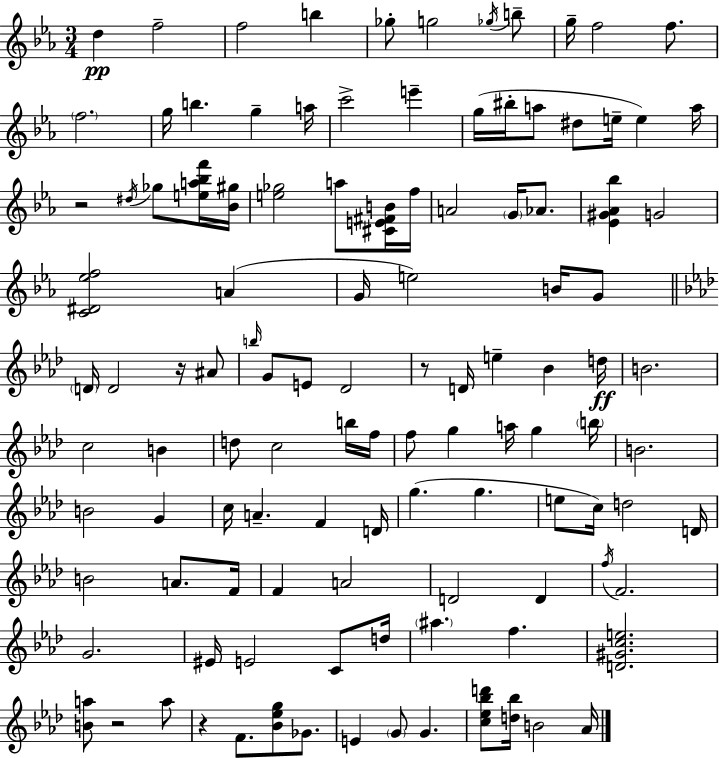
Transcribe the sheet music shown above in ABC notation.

X:1
T:
M:3/4
L:1/8
K:Cm
!pp!d2 !tenuto!f4 | f4 =b2 | ._g =g4 {/_g/2} !tenuto!=b | !tenuto!g/2 f4 f3/2 |
f6 | g/2 =b3 !tenuto!g2 =a/2 | !accent!c'4 !tenuto!=e'2 | (g/2 .^b/2 =a ^d !tenuto!=e/2 =e2) =a/2 |
z4 {/^d/2} _g [=e=abf']/2 [B^g]/2 | [=e_g]4 =a [^C=E^F=B]/2 =f/2 | =A4 G/2 _A3/2 | [E^GAb]2 =G4 |
[C^Def]4 (=A2 | G/2 =e4) =B/2 G ||
K:Fm
=D/2 =D4 z/2 ^A | {=b/2} G =E D4 | z =D/2 !tenuto!=e2 B2 !ff!=d/2 | =B6 |
c4 =B2 | =d c4 =b/2 f/2 | f g2 =a/2 g2 =b/2 | =B6 |
=B4 G2 | c/2 !tenuto!=A3 F2 =D/2 | (g3 g3 | =e c/2) =d4 =D/2 |
=B4 =A3/2 F/2 | F2 =A4 | =D4 =D2 | {/f/2} F6 |
G6 | ^E/2 =E4 C =d/2 | ^a3 f3 | [=D^Gc=e]6 |
[=B=a] z4 =a | z2 F3/2 [Beg] _G3/2 | =E2 G G3 | [ceb=d'] [=db]/2 =B4 A/2 |]